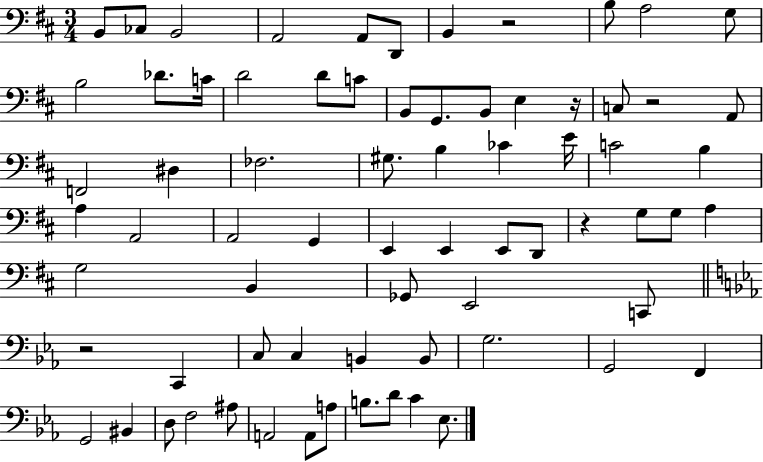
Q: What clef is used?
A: bass